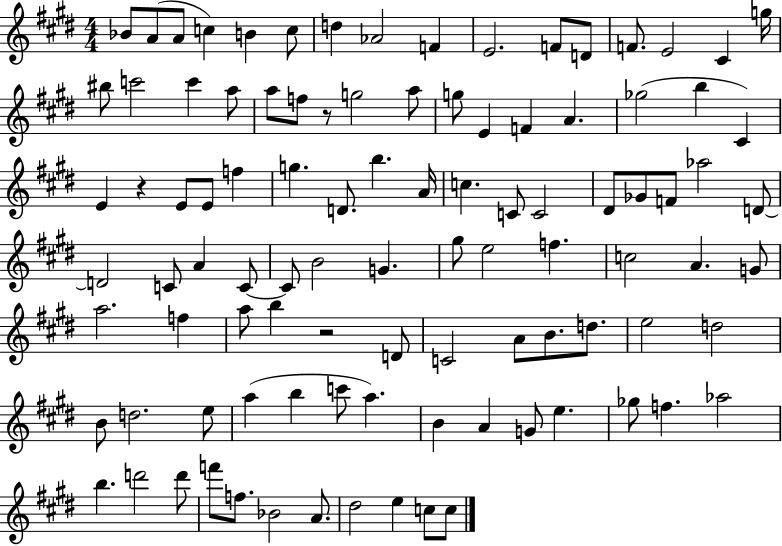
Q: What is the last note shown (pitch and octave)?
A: C5